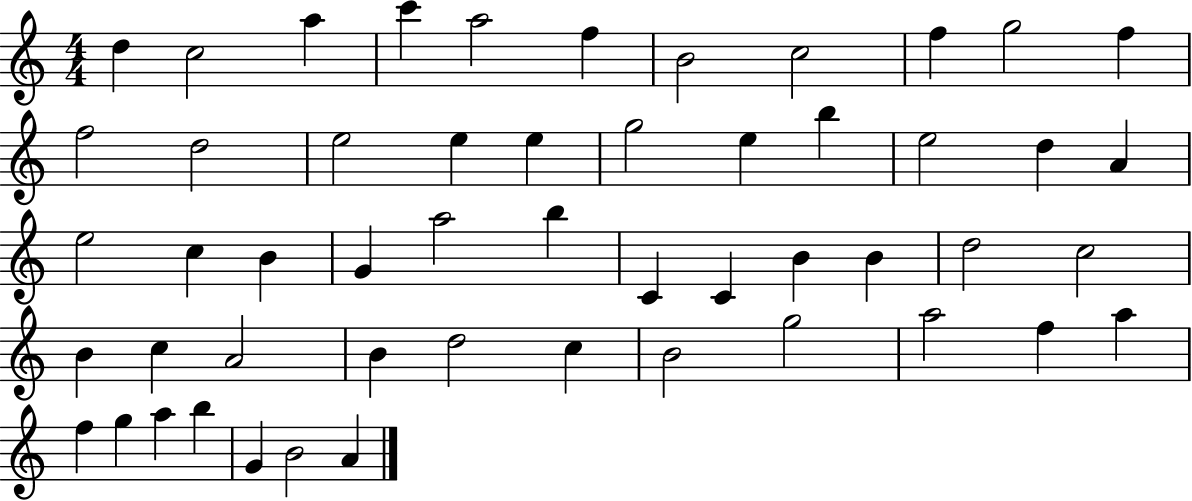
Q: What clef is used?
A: treble